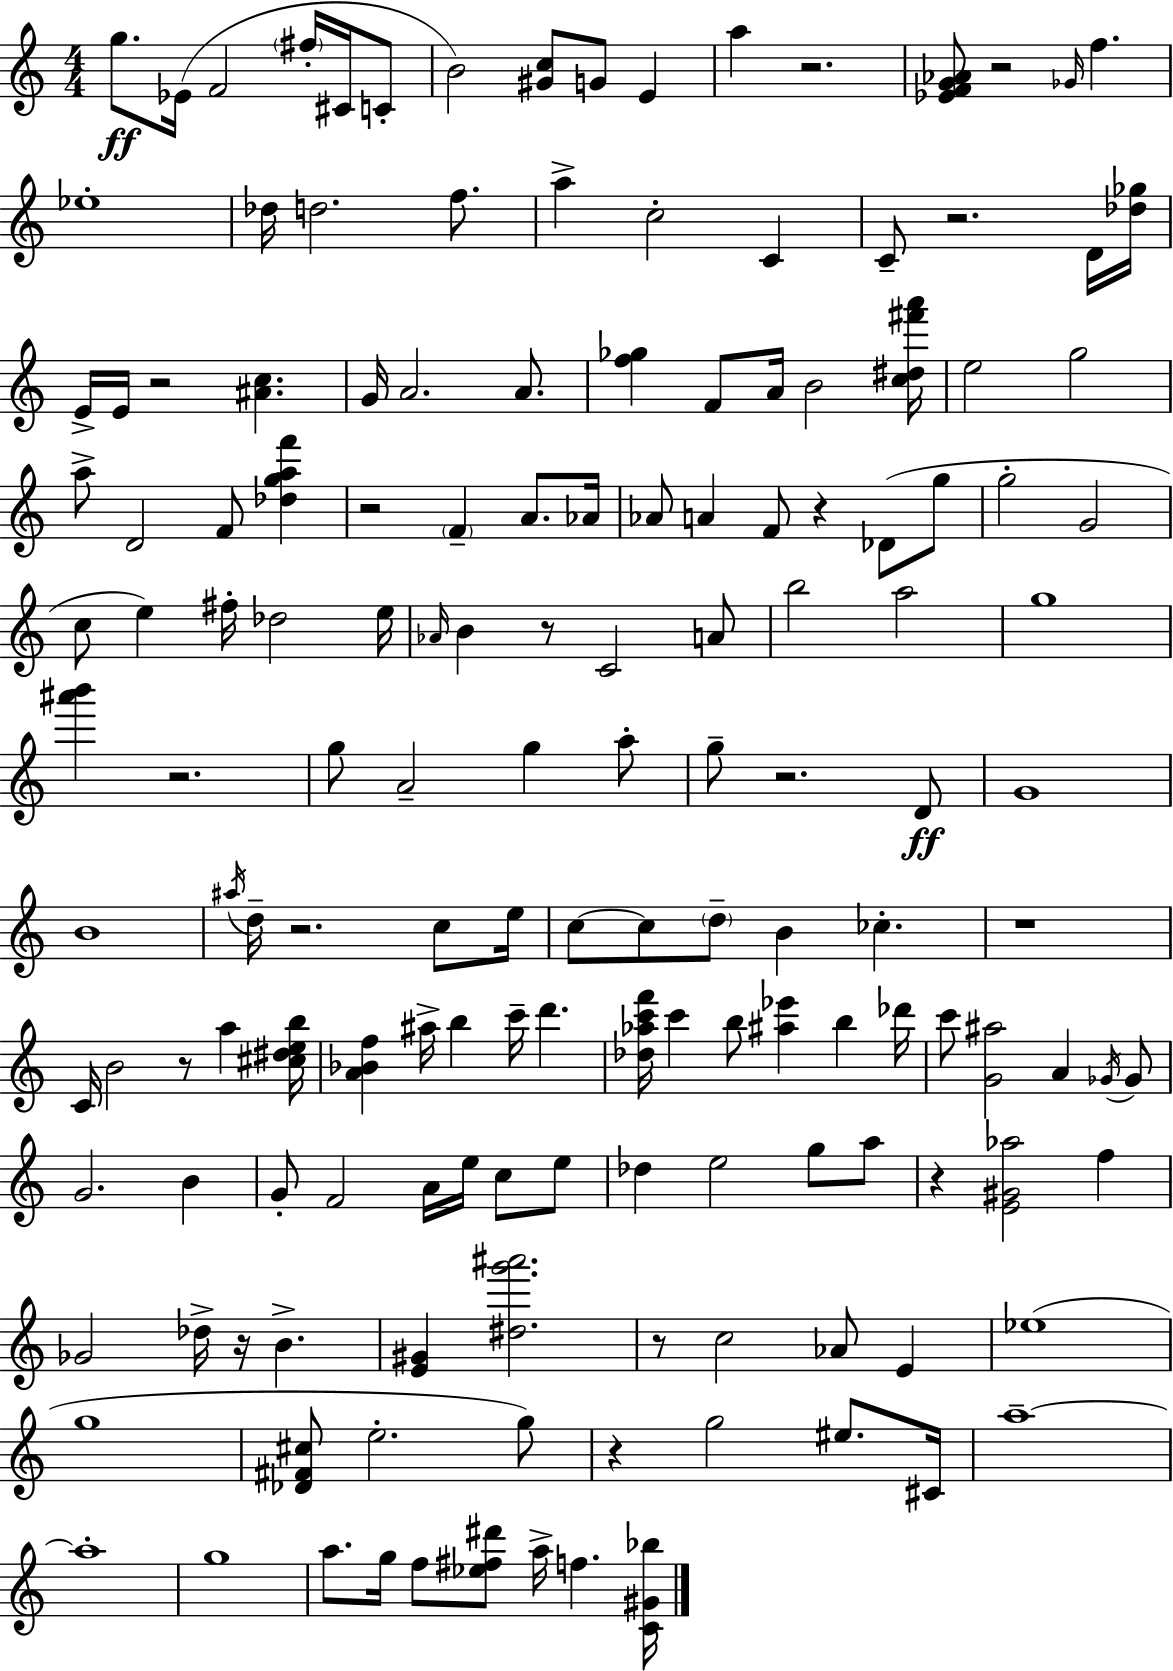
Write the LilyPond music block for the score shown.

{
  \clef treble
  \numericTimeSignature
  \time 4/4
  \key a \minor
  g''8.\ff ees'16( f'2 \parenthesize fis''16-. cis'16 c'8-. | b'2) <gis' c''>8 g'8 e'4 | a''4 r2. | <ees' f' g' aes'>8 r2 \grace { ges'16 } f''4. | \break ees''1-. | des''16 d''2. f''8. | a''4-> c''2-. c'4 | c'8-- r2. d'16 <des'' ges''>16 | \break e'16-> e'16 r2 <ais' c''>4. | g'16 a'2. a'8. | <f'' ges''>4 f'8 a'16 b'2 <c'' dis'' fis''' a'''>16 | e''2 g''2 | \break a''8-> d'2 f'8 <des'' g'' a'' f'''>4 | r2 \parenthesize f'4-- a'8. aes'16 | aes'8 a'4 f'8 r4 des'8( g''8 | g''2-. g'2 | \break c''8 e''4) fis''16-. des''2 e''16 | \grace { aes'16 } b'4 r8 c'2 a'8 | b''2 a''2 | g''1 | \break <ais''' b'''>4 r2. | g''8 a'2-- g''4 a''8-. | g''8-- r2. d'8\ff | g'1 | \break b'1 | \acciaccatura { ais''16 } d''16-- r2. c''8 e''16 | c''8~ c''8 \parenthesize d''8-- b'4 ces''4.-. | r1 | \break c'16 b'2 r8 a''4 <cis'' dis'' e'' b''>16 | <a' bes' f''>4 ais''16-> b''4 c'''16-- d'''4. | <des'' aes'' c''' f'''>16 c'''4 b''8 <ais'' ees'''>4 b''4 des'''16 | c'''8 <g' ais''>2 a'4 \acciaccatura { ges'16 } ges'8 | \break g'2. b'4 | g'8-. f'2 a'16 e''16 c''8 e''8 | des''4 e''2 g''8 a''8 | r4 <e' gis' aes''>2 f''4 | \break ges'2 des''16-> r16 b'4.-> | <e' gis'>4 <dis'' g''' ais'''>2. | r8 c''2 aes'8 e'4 | ees''1( | \break g''1 | <des' fis' cis''>8 e''2.-. g''8) | r4 g''2 eis''8. cis'16 | a''1--~ | \break a''1-. | g''1 | a''8. g''16 f''8 <ees'' fis'' dis'''>8 a''16-> f''4. <c' gis' bes''>16 | \bar "|."
}